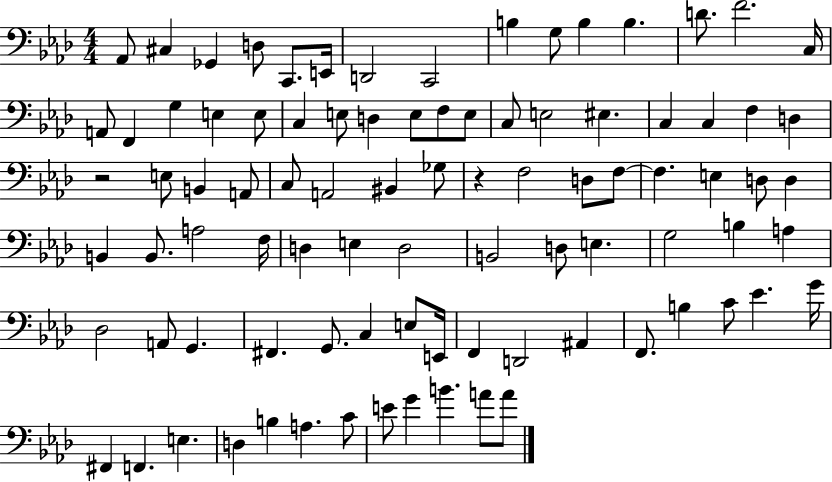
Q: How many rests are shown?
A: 2